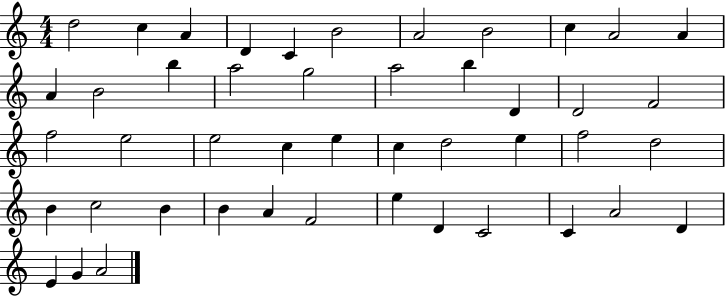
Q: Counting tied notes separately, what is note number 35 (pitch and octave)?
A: B4